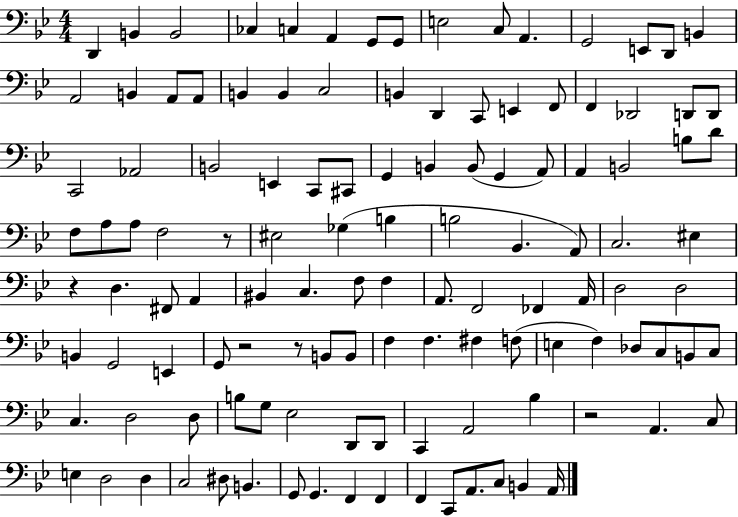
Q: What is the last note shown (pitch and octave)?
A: A2